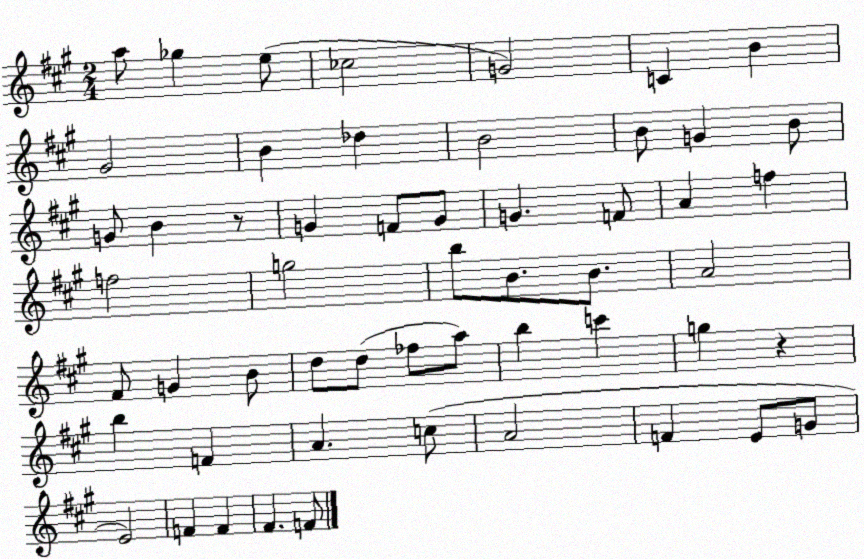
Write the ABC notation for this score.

X:1
T:
M:2/4
L:1/8
K:A
a _g2 (e | _c4 | =G4) | =C2 B2 |
G4 | B2 _d2 | B4 | B =G2 B |
=G B2 z | =G2 =F =G | =G3 =F | A2 =f2 |
=f4 | =g4 | b B3/2 B3/2 | A4 |
F =G2 B | d (d _f a) | b2 =c'2 | =g2 z2 |
b2 =F2 | A3 (=c | A4 | =F2 E =G |
E4) | =F2 =F2 | F3 =F |]